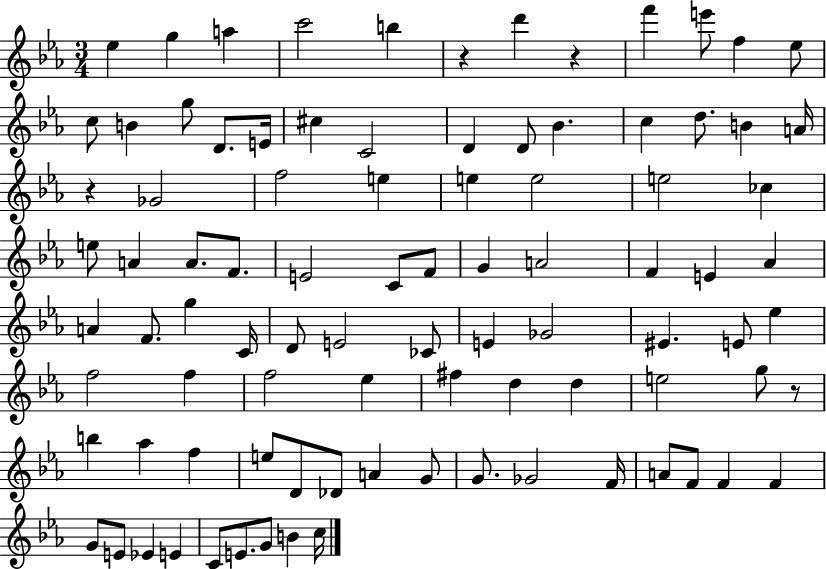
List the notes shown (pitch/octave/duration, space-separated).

Eb5/q G5/q A5/q C6/h B5/q R/q D6/q R/q F6/q E6/e F5/q Eb5/e C5/e B4/q G5/e D4/e. E4/s C#5/q C4/h D4/q D4/e Bb4/q. C5/q D5/e. B4/q A4/s R/q Gb4/h F5/h E5/q E5/q E5/h E5/h Cb5/q E5/e A4/q A4/e. F4/e. E4/h C4/e F4/e G4/q A4/h F4/q E4/q Ab4/q A4/q F4/e. G5/q C4/s D4/e E4/h Cb4/e E4/q Gb4/h E#4/q. E4/e Eb5/q F5/h F5/q F5/h Eb5/q F#5/q D5/q D5/q E5/h G5/e R/e B5/q Ab5/q F5/q E5/e D4/e Db4/e A4/q G4/e G4/e. Gb4/h F4/s A4/e F4/e F4/q F4/q G4/e E4/e Eb4/q E4/q C4/e E4/e. G4/e B4/q C5/s